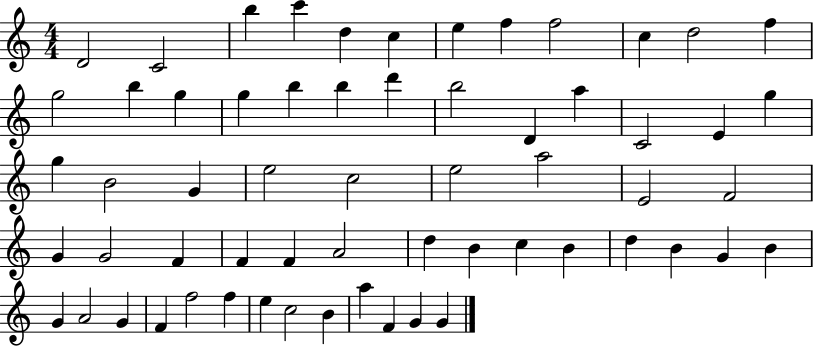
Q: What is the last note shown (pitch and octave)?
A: G4